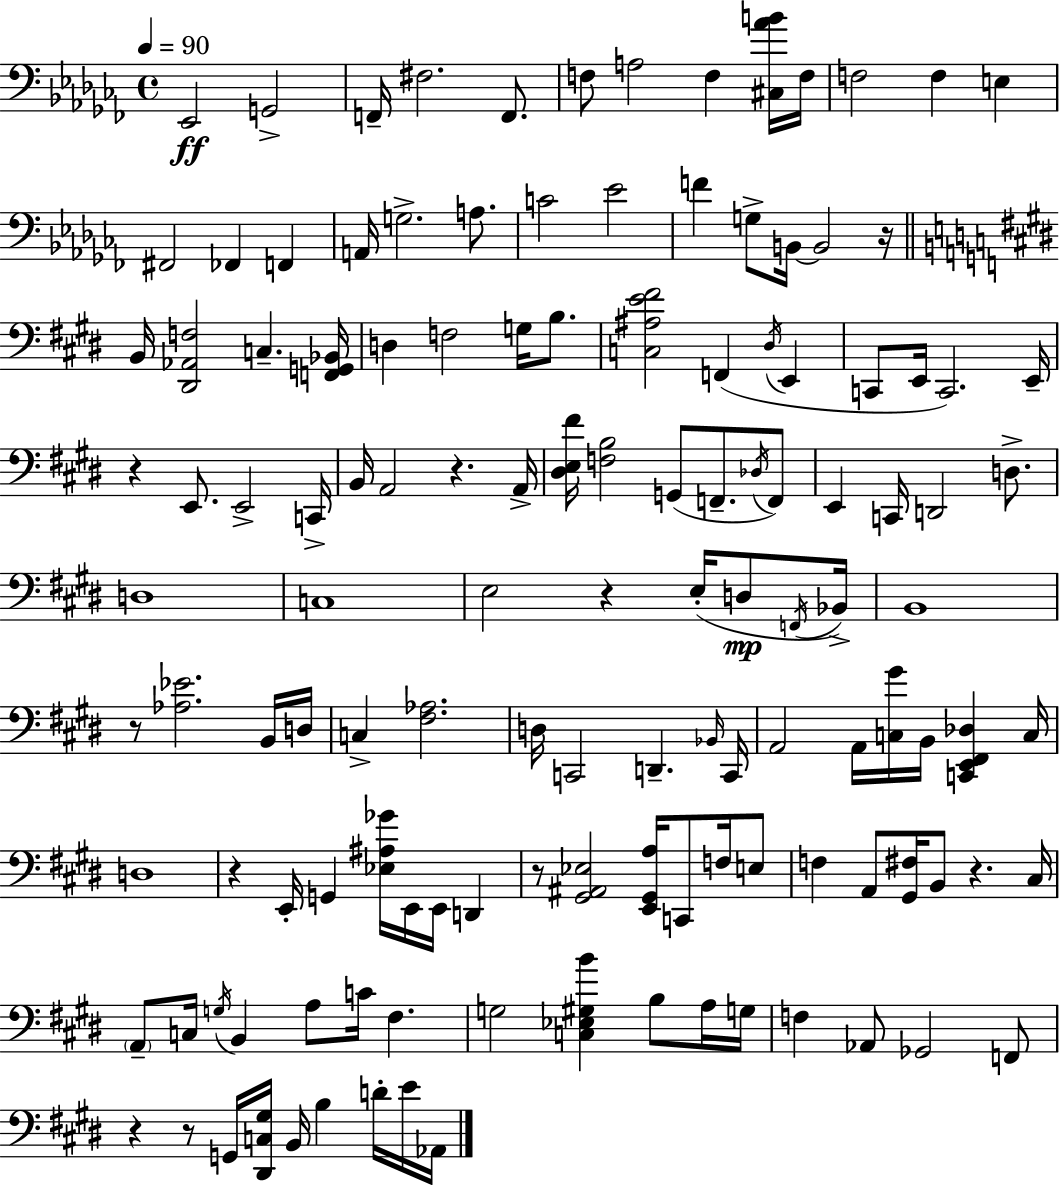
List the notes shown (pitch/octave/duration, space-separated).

Eb2/h G2/h F2/s F#3/h. F2/e. F3/e A3/h F3/q [C#3,Ab4,B4]/s F3/s F3/h F3/q E3/q F#2/h Fb2/q F2/q A2/s G3/h. A3/e. C4/h Eb4/h F4/q G3/e B2/s B2/h R/s B2/s [D#2,Ab2,F3]/h C3/q. [F2,G2,Bb2]/s D3/q F3/h G3/s B3/e. [C3,A#3,E4,F#4]/h F2/q {D#3/s} E2/q C2/e E2/s C2/h. E2/s R/q E2/e. E2/h C2/s B2/s A2/h R/q. A2/s [D#3,E3,F#4]/s [F3,B3]/h G2/e F2/e. {Db3/s} F2/e E2/q C2/s D2/h D3/e. D3/w C3/w E3/h R/q E3/s D3/e {F2/s} Bb2/s B2/w R/e [Ab3,Eb4]/h. B2/s D3/s C3/q [F#3,Ab3]/h. D3/s C2/h D2/q. {Bb2/s} C2/s A2/h A2/s [C3,G#4]/s B2/s [C2,E2,F#2,Db3]/q C3/s D3/w R/q E2/s G2/q [Eb3,A#3,Gb4]/s E2/s E2/s D2/q R/e [G#2,A#2,Eb3]/h [E2,G#2,A3]/s C2/e F3/s E3/e F3/q A2/e [G#2,F#3]/s B2/e R/q. C#3/s A2/e C3/s {G3/s} B2/q A3/e C4/s F#3/q. G3/h [C3,Eb3,G#3,B4]/q B3/e A3/s G3/s F3/q Ab2/e Gb2/h F2/e R/q R/e G2/s [D#2,C3,G#3]/s B2/s B3/q D4/s E4/s Ab2/s